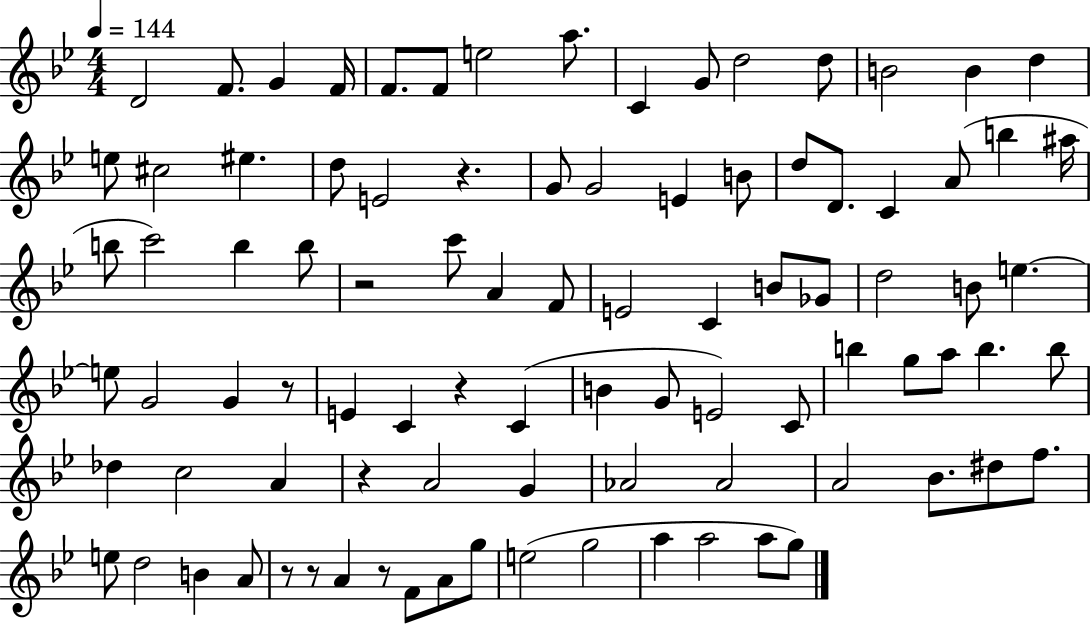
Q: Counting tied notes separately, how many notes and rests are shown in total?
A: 92